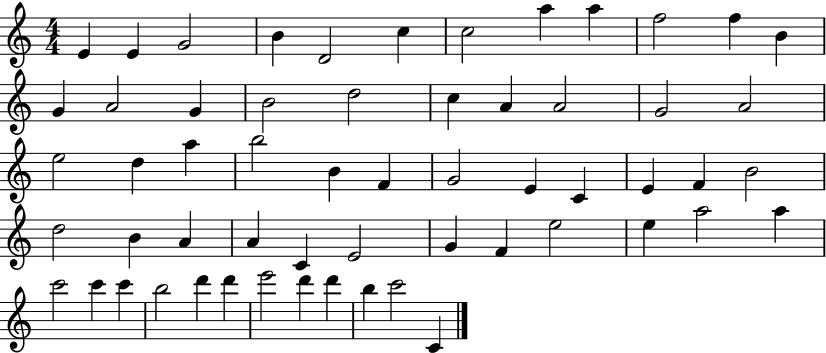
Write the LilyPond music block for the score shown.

{
  \clef treble
  \numericTimeSignature
  \time 4/4
  \key c \major
  e'4 e'4 g'2 | b'4 d'2 c''4 | c''2 a''4 a''4 | f''2 f''4 b'4 | \break g'4 a'2 g'4 | b'2 d''2 | c''4 a'4 a'2 | g'2 a'2 | \break e''2 d''4 a''4 | b''2 b'4 f'4 | g'2 e'4 c'4 | e'4 f'4 b'2 | \break d''2 b'4 a'4 | a'4 c'4 e'2 | g'4 f'4 e''2 | e''4 a''2 a''4 | \break c'''2 c'''4 c'''4 | b''2 d'''4 d'''4 | e'''2 d'''4 d'''4 | b''4 c'''2 c'4 | \break \bar "|."
}